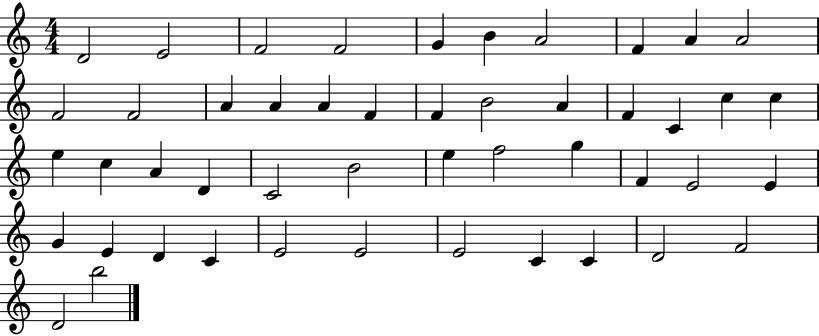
{
  \clef treble
  \numericTimeSignature
  \time 4/4
  \key c \major
  d'2 e'2 | f'2 f'2 | g'4 b'4 a'2 | f'4 a'4 a'2 | \break f'2 f'2 | a'4 a'4 a'4 f'4 | f'4 b'2 a'4 | f'4 c'4 c''4 c''4 | \break e''4 c''4 a'4 d'4 | c'2 b'2 | e''4 f''2 g''4 | f'4 e'2 e'4 | \break g'4 e'4 d'4 c'4 | e'2 e'2 | e'2 c'4 c'4 | d'2 f'2 | \break d'2 b''2 | \bar "|."
}